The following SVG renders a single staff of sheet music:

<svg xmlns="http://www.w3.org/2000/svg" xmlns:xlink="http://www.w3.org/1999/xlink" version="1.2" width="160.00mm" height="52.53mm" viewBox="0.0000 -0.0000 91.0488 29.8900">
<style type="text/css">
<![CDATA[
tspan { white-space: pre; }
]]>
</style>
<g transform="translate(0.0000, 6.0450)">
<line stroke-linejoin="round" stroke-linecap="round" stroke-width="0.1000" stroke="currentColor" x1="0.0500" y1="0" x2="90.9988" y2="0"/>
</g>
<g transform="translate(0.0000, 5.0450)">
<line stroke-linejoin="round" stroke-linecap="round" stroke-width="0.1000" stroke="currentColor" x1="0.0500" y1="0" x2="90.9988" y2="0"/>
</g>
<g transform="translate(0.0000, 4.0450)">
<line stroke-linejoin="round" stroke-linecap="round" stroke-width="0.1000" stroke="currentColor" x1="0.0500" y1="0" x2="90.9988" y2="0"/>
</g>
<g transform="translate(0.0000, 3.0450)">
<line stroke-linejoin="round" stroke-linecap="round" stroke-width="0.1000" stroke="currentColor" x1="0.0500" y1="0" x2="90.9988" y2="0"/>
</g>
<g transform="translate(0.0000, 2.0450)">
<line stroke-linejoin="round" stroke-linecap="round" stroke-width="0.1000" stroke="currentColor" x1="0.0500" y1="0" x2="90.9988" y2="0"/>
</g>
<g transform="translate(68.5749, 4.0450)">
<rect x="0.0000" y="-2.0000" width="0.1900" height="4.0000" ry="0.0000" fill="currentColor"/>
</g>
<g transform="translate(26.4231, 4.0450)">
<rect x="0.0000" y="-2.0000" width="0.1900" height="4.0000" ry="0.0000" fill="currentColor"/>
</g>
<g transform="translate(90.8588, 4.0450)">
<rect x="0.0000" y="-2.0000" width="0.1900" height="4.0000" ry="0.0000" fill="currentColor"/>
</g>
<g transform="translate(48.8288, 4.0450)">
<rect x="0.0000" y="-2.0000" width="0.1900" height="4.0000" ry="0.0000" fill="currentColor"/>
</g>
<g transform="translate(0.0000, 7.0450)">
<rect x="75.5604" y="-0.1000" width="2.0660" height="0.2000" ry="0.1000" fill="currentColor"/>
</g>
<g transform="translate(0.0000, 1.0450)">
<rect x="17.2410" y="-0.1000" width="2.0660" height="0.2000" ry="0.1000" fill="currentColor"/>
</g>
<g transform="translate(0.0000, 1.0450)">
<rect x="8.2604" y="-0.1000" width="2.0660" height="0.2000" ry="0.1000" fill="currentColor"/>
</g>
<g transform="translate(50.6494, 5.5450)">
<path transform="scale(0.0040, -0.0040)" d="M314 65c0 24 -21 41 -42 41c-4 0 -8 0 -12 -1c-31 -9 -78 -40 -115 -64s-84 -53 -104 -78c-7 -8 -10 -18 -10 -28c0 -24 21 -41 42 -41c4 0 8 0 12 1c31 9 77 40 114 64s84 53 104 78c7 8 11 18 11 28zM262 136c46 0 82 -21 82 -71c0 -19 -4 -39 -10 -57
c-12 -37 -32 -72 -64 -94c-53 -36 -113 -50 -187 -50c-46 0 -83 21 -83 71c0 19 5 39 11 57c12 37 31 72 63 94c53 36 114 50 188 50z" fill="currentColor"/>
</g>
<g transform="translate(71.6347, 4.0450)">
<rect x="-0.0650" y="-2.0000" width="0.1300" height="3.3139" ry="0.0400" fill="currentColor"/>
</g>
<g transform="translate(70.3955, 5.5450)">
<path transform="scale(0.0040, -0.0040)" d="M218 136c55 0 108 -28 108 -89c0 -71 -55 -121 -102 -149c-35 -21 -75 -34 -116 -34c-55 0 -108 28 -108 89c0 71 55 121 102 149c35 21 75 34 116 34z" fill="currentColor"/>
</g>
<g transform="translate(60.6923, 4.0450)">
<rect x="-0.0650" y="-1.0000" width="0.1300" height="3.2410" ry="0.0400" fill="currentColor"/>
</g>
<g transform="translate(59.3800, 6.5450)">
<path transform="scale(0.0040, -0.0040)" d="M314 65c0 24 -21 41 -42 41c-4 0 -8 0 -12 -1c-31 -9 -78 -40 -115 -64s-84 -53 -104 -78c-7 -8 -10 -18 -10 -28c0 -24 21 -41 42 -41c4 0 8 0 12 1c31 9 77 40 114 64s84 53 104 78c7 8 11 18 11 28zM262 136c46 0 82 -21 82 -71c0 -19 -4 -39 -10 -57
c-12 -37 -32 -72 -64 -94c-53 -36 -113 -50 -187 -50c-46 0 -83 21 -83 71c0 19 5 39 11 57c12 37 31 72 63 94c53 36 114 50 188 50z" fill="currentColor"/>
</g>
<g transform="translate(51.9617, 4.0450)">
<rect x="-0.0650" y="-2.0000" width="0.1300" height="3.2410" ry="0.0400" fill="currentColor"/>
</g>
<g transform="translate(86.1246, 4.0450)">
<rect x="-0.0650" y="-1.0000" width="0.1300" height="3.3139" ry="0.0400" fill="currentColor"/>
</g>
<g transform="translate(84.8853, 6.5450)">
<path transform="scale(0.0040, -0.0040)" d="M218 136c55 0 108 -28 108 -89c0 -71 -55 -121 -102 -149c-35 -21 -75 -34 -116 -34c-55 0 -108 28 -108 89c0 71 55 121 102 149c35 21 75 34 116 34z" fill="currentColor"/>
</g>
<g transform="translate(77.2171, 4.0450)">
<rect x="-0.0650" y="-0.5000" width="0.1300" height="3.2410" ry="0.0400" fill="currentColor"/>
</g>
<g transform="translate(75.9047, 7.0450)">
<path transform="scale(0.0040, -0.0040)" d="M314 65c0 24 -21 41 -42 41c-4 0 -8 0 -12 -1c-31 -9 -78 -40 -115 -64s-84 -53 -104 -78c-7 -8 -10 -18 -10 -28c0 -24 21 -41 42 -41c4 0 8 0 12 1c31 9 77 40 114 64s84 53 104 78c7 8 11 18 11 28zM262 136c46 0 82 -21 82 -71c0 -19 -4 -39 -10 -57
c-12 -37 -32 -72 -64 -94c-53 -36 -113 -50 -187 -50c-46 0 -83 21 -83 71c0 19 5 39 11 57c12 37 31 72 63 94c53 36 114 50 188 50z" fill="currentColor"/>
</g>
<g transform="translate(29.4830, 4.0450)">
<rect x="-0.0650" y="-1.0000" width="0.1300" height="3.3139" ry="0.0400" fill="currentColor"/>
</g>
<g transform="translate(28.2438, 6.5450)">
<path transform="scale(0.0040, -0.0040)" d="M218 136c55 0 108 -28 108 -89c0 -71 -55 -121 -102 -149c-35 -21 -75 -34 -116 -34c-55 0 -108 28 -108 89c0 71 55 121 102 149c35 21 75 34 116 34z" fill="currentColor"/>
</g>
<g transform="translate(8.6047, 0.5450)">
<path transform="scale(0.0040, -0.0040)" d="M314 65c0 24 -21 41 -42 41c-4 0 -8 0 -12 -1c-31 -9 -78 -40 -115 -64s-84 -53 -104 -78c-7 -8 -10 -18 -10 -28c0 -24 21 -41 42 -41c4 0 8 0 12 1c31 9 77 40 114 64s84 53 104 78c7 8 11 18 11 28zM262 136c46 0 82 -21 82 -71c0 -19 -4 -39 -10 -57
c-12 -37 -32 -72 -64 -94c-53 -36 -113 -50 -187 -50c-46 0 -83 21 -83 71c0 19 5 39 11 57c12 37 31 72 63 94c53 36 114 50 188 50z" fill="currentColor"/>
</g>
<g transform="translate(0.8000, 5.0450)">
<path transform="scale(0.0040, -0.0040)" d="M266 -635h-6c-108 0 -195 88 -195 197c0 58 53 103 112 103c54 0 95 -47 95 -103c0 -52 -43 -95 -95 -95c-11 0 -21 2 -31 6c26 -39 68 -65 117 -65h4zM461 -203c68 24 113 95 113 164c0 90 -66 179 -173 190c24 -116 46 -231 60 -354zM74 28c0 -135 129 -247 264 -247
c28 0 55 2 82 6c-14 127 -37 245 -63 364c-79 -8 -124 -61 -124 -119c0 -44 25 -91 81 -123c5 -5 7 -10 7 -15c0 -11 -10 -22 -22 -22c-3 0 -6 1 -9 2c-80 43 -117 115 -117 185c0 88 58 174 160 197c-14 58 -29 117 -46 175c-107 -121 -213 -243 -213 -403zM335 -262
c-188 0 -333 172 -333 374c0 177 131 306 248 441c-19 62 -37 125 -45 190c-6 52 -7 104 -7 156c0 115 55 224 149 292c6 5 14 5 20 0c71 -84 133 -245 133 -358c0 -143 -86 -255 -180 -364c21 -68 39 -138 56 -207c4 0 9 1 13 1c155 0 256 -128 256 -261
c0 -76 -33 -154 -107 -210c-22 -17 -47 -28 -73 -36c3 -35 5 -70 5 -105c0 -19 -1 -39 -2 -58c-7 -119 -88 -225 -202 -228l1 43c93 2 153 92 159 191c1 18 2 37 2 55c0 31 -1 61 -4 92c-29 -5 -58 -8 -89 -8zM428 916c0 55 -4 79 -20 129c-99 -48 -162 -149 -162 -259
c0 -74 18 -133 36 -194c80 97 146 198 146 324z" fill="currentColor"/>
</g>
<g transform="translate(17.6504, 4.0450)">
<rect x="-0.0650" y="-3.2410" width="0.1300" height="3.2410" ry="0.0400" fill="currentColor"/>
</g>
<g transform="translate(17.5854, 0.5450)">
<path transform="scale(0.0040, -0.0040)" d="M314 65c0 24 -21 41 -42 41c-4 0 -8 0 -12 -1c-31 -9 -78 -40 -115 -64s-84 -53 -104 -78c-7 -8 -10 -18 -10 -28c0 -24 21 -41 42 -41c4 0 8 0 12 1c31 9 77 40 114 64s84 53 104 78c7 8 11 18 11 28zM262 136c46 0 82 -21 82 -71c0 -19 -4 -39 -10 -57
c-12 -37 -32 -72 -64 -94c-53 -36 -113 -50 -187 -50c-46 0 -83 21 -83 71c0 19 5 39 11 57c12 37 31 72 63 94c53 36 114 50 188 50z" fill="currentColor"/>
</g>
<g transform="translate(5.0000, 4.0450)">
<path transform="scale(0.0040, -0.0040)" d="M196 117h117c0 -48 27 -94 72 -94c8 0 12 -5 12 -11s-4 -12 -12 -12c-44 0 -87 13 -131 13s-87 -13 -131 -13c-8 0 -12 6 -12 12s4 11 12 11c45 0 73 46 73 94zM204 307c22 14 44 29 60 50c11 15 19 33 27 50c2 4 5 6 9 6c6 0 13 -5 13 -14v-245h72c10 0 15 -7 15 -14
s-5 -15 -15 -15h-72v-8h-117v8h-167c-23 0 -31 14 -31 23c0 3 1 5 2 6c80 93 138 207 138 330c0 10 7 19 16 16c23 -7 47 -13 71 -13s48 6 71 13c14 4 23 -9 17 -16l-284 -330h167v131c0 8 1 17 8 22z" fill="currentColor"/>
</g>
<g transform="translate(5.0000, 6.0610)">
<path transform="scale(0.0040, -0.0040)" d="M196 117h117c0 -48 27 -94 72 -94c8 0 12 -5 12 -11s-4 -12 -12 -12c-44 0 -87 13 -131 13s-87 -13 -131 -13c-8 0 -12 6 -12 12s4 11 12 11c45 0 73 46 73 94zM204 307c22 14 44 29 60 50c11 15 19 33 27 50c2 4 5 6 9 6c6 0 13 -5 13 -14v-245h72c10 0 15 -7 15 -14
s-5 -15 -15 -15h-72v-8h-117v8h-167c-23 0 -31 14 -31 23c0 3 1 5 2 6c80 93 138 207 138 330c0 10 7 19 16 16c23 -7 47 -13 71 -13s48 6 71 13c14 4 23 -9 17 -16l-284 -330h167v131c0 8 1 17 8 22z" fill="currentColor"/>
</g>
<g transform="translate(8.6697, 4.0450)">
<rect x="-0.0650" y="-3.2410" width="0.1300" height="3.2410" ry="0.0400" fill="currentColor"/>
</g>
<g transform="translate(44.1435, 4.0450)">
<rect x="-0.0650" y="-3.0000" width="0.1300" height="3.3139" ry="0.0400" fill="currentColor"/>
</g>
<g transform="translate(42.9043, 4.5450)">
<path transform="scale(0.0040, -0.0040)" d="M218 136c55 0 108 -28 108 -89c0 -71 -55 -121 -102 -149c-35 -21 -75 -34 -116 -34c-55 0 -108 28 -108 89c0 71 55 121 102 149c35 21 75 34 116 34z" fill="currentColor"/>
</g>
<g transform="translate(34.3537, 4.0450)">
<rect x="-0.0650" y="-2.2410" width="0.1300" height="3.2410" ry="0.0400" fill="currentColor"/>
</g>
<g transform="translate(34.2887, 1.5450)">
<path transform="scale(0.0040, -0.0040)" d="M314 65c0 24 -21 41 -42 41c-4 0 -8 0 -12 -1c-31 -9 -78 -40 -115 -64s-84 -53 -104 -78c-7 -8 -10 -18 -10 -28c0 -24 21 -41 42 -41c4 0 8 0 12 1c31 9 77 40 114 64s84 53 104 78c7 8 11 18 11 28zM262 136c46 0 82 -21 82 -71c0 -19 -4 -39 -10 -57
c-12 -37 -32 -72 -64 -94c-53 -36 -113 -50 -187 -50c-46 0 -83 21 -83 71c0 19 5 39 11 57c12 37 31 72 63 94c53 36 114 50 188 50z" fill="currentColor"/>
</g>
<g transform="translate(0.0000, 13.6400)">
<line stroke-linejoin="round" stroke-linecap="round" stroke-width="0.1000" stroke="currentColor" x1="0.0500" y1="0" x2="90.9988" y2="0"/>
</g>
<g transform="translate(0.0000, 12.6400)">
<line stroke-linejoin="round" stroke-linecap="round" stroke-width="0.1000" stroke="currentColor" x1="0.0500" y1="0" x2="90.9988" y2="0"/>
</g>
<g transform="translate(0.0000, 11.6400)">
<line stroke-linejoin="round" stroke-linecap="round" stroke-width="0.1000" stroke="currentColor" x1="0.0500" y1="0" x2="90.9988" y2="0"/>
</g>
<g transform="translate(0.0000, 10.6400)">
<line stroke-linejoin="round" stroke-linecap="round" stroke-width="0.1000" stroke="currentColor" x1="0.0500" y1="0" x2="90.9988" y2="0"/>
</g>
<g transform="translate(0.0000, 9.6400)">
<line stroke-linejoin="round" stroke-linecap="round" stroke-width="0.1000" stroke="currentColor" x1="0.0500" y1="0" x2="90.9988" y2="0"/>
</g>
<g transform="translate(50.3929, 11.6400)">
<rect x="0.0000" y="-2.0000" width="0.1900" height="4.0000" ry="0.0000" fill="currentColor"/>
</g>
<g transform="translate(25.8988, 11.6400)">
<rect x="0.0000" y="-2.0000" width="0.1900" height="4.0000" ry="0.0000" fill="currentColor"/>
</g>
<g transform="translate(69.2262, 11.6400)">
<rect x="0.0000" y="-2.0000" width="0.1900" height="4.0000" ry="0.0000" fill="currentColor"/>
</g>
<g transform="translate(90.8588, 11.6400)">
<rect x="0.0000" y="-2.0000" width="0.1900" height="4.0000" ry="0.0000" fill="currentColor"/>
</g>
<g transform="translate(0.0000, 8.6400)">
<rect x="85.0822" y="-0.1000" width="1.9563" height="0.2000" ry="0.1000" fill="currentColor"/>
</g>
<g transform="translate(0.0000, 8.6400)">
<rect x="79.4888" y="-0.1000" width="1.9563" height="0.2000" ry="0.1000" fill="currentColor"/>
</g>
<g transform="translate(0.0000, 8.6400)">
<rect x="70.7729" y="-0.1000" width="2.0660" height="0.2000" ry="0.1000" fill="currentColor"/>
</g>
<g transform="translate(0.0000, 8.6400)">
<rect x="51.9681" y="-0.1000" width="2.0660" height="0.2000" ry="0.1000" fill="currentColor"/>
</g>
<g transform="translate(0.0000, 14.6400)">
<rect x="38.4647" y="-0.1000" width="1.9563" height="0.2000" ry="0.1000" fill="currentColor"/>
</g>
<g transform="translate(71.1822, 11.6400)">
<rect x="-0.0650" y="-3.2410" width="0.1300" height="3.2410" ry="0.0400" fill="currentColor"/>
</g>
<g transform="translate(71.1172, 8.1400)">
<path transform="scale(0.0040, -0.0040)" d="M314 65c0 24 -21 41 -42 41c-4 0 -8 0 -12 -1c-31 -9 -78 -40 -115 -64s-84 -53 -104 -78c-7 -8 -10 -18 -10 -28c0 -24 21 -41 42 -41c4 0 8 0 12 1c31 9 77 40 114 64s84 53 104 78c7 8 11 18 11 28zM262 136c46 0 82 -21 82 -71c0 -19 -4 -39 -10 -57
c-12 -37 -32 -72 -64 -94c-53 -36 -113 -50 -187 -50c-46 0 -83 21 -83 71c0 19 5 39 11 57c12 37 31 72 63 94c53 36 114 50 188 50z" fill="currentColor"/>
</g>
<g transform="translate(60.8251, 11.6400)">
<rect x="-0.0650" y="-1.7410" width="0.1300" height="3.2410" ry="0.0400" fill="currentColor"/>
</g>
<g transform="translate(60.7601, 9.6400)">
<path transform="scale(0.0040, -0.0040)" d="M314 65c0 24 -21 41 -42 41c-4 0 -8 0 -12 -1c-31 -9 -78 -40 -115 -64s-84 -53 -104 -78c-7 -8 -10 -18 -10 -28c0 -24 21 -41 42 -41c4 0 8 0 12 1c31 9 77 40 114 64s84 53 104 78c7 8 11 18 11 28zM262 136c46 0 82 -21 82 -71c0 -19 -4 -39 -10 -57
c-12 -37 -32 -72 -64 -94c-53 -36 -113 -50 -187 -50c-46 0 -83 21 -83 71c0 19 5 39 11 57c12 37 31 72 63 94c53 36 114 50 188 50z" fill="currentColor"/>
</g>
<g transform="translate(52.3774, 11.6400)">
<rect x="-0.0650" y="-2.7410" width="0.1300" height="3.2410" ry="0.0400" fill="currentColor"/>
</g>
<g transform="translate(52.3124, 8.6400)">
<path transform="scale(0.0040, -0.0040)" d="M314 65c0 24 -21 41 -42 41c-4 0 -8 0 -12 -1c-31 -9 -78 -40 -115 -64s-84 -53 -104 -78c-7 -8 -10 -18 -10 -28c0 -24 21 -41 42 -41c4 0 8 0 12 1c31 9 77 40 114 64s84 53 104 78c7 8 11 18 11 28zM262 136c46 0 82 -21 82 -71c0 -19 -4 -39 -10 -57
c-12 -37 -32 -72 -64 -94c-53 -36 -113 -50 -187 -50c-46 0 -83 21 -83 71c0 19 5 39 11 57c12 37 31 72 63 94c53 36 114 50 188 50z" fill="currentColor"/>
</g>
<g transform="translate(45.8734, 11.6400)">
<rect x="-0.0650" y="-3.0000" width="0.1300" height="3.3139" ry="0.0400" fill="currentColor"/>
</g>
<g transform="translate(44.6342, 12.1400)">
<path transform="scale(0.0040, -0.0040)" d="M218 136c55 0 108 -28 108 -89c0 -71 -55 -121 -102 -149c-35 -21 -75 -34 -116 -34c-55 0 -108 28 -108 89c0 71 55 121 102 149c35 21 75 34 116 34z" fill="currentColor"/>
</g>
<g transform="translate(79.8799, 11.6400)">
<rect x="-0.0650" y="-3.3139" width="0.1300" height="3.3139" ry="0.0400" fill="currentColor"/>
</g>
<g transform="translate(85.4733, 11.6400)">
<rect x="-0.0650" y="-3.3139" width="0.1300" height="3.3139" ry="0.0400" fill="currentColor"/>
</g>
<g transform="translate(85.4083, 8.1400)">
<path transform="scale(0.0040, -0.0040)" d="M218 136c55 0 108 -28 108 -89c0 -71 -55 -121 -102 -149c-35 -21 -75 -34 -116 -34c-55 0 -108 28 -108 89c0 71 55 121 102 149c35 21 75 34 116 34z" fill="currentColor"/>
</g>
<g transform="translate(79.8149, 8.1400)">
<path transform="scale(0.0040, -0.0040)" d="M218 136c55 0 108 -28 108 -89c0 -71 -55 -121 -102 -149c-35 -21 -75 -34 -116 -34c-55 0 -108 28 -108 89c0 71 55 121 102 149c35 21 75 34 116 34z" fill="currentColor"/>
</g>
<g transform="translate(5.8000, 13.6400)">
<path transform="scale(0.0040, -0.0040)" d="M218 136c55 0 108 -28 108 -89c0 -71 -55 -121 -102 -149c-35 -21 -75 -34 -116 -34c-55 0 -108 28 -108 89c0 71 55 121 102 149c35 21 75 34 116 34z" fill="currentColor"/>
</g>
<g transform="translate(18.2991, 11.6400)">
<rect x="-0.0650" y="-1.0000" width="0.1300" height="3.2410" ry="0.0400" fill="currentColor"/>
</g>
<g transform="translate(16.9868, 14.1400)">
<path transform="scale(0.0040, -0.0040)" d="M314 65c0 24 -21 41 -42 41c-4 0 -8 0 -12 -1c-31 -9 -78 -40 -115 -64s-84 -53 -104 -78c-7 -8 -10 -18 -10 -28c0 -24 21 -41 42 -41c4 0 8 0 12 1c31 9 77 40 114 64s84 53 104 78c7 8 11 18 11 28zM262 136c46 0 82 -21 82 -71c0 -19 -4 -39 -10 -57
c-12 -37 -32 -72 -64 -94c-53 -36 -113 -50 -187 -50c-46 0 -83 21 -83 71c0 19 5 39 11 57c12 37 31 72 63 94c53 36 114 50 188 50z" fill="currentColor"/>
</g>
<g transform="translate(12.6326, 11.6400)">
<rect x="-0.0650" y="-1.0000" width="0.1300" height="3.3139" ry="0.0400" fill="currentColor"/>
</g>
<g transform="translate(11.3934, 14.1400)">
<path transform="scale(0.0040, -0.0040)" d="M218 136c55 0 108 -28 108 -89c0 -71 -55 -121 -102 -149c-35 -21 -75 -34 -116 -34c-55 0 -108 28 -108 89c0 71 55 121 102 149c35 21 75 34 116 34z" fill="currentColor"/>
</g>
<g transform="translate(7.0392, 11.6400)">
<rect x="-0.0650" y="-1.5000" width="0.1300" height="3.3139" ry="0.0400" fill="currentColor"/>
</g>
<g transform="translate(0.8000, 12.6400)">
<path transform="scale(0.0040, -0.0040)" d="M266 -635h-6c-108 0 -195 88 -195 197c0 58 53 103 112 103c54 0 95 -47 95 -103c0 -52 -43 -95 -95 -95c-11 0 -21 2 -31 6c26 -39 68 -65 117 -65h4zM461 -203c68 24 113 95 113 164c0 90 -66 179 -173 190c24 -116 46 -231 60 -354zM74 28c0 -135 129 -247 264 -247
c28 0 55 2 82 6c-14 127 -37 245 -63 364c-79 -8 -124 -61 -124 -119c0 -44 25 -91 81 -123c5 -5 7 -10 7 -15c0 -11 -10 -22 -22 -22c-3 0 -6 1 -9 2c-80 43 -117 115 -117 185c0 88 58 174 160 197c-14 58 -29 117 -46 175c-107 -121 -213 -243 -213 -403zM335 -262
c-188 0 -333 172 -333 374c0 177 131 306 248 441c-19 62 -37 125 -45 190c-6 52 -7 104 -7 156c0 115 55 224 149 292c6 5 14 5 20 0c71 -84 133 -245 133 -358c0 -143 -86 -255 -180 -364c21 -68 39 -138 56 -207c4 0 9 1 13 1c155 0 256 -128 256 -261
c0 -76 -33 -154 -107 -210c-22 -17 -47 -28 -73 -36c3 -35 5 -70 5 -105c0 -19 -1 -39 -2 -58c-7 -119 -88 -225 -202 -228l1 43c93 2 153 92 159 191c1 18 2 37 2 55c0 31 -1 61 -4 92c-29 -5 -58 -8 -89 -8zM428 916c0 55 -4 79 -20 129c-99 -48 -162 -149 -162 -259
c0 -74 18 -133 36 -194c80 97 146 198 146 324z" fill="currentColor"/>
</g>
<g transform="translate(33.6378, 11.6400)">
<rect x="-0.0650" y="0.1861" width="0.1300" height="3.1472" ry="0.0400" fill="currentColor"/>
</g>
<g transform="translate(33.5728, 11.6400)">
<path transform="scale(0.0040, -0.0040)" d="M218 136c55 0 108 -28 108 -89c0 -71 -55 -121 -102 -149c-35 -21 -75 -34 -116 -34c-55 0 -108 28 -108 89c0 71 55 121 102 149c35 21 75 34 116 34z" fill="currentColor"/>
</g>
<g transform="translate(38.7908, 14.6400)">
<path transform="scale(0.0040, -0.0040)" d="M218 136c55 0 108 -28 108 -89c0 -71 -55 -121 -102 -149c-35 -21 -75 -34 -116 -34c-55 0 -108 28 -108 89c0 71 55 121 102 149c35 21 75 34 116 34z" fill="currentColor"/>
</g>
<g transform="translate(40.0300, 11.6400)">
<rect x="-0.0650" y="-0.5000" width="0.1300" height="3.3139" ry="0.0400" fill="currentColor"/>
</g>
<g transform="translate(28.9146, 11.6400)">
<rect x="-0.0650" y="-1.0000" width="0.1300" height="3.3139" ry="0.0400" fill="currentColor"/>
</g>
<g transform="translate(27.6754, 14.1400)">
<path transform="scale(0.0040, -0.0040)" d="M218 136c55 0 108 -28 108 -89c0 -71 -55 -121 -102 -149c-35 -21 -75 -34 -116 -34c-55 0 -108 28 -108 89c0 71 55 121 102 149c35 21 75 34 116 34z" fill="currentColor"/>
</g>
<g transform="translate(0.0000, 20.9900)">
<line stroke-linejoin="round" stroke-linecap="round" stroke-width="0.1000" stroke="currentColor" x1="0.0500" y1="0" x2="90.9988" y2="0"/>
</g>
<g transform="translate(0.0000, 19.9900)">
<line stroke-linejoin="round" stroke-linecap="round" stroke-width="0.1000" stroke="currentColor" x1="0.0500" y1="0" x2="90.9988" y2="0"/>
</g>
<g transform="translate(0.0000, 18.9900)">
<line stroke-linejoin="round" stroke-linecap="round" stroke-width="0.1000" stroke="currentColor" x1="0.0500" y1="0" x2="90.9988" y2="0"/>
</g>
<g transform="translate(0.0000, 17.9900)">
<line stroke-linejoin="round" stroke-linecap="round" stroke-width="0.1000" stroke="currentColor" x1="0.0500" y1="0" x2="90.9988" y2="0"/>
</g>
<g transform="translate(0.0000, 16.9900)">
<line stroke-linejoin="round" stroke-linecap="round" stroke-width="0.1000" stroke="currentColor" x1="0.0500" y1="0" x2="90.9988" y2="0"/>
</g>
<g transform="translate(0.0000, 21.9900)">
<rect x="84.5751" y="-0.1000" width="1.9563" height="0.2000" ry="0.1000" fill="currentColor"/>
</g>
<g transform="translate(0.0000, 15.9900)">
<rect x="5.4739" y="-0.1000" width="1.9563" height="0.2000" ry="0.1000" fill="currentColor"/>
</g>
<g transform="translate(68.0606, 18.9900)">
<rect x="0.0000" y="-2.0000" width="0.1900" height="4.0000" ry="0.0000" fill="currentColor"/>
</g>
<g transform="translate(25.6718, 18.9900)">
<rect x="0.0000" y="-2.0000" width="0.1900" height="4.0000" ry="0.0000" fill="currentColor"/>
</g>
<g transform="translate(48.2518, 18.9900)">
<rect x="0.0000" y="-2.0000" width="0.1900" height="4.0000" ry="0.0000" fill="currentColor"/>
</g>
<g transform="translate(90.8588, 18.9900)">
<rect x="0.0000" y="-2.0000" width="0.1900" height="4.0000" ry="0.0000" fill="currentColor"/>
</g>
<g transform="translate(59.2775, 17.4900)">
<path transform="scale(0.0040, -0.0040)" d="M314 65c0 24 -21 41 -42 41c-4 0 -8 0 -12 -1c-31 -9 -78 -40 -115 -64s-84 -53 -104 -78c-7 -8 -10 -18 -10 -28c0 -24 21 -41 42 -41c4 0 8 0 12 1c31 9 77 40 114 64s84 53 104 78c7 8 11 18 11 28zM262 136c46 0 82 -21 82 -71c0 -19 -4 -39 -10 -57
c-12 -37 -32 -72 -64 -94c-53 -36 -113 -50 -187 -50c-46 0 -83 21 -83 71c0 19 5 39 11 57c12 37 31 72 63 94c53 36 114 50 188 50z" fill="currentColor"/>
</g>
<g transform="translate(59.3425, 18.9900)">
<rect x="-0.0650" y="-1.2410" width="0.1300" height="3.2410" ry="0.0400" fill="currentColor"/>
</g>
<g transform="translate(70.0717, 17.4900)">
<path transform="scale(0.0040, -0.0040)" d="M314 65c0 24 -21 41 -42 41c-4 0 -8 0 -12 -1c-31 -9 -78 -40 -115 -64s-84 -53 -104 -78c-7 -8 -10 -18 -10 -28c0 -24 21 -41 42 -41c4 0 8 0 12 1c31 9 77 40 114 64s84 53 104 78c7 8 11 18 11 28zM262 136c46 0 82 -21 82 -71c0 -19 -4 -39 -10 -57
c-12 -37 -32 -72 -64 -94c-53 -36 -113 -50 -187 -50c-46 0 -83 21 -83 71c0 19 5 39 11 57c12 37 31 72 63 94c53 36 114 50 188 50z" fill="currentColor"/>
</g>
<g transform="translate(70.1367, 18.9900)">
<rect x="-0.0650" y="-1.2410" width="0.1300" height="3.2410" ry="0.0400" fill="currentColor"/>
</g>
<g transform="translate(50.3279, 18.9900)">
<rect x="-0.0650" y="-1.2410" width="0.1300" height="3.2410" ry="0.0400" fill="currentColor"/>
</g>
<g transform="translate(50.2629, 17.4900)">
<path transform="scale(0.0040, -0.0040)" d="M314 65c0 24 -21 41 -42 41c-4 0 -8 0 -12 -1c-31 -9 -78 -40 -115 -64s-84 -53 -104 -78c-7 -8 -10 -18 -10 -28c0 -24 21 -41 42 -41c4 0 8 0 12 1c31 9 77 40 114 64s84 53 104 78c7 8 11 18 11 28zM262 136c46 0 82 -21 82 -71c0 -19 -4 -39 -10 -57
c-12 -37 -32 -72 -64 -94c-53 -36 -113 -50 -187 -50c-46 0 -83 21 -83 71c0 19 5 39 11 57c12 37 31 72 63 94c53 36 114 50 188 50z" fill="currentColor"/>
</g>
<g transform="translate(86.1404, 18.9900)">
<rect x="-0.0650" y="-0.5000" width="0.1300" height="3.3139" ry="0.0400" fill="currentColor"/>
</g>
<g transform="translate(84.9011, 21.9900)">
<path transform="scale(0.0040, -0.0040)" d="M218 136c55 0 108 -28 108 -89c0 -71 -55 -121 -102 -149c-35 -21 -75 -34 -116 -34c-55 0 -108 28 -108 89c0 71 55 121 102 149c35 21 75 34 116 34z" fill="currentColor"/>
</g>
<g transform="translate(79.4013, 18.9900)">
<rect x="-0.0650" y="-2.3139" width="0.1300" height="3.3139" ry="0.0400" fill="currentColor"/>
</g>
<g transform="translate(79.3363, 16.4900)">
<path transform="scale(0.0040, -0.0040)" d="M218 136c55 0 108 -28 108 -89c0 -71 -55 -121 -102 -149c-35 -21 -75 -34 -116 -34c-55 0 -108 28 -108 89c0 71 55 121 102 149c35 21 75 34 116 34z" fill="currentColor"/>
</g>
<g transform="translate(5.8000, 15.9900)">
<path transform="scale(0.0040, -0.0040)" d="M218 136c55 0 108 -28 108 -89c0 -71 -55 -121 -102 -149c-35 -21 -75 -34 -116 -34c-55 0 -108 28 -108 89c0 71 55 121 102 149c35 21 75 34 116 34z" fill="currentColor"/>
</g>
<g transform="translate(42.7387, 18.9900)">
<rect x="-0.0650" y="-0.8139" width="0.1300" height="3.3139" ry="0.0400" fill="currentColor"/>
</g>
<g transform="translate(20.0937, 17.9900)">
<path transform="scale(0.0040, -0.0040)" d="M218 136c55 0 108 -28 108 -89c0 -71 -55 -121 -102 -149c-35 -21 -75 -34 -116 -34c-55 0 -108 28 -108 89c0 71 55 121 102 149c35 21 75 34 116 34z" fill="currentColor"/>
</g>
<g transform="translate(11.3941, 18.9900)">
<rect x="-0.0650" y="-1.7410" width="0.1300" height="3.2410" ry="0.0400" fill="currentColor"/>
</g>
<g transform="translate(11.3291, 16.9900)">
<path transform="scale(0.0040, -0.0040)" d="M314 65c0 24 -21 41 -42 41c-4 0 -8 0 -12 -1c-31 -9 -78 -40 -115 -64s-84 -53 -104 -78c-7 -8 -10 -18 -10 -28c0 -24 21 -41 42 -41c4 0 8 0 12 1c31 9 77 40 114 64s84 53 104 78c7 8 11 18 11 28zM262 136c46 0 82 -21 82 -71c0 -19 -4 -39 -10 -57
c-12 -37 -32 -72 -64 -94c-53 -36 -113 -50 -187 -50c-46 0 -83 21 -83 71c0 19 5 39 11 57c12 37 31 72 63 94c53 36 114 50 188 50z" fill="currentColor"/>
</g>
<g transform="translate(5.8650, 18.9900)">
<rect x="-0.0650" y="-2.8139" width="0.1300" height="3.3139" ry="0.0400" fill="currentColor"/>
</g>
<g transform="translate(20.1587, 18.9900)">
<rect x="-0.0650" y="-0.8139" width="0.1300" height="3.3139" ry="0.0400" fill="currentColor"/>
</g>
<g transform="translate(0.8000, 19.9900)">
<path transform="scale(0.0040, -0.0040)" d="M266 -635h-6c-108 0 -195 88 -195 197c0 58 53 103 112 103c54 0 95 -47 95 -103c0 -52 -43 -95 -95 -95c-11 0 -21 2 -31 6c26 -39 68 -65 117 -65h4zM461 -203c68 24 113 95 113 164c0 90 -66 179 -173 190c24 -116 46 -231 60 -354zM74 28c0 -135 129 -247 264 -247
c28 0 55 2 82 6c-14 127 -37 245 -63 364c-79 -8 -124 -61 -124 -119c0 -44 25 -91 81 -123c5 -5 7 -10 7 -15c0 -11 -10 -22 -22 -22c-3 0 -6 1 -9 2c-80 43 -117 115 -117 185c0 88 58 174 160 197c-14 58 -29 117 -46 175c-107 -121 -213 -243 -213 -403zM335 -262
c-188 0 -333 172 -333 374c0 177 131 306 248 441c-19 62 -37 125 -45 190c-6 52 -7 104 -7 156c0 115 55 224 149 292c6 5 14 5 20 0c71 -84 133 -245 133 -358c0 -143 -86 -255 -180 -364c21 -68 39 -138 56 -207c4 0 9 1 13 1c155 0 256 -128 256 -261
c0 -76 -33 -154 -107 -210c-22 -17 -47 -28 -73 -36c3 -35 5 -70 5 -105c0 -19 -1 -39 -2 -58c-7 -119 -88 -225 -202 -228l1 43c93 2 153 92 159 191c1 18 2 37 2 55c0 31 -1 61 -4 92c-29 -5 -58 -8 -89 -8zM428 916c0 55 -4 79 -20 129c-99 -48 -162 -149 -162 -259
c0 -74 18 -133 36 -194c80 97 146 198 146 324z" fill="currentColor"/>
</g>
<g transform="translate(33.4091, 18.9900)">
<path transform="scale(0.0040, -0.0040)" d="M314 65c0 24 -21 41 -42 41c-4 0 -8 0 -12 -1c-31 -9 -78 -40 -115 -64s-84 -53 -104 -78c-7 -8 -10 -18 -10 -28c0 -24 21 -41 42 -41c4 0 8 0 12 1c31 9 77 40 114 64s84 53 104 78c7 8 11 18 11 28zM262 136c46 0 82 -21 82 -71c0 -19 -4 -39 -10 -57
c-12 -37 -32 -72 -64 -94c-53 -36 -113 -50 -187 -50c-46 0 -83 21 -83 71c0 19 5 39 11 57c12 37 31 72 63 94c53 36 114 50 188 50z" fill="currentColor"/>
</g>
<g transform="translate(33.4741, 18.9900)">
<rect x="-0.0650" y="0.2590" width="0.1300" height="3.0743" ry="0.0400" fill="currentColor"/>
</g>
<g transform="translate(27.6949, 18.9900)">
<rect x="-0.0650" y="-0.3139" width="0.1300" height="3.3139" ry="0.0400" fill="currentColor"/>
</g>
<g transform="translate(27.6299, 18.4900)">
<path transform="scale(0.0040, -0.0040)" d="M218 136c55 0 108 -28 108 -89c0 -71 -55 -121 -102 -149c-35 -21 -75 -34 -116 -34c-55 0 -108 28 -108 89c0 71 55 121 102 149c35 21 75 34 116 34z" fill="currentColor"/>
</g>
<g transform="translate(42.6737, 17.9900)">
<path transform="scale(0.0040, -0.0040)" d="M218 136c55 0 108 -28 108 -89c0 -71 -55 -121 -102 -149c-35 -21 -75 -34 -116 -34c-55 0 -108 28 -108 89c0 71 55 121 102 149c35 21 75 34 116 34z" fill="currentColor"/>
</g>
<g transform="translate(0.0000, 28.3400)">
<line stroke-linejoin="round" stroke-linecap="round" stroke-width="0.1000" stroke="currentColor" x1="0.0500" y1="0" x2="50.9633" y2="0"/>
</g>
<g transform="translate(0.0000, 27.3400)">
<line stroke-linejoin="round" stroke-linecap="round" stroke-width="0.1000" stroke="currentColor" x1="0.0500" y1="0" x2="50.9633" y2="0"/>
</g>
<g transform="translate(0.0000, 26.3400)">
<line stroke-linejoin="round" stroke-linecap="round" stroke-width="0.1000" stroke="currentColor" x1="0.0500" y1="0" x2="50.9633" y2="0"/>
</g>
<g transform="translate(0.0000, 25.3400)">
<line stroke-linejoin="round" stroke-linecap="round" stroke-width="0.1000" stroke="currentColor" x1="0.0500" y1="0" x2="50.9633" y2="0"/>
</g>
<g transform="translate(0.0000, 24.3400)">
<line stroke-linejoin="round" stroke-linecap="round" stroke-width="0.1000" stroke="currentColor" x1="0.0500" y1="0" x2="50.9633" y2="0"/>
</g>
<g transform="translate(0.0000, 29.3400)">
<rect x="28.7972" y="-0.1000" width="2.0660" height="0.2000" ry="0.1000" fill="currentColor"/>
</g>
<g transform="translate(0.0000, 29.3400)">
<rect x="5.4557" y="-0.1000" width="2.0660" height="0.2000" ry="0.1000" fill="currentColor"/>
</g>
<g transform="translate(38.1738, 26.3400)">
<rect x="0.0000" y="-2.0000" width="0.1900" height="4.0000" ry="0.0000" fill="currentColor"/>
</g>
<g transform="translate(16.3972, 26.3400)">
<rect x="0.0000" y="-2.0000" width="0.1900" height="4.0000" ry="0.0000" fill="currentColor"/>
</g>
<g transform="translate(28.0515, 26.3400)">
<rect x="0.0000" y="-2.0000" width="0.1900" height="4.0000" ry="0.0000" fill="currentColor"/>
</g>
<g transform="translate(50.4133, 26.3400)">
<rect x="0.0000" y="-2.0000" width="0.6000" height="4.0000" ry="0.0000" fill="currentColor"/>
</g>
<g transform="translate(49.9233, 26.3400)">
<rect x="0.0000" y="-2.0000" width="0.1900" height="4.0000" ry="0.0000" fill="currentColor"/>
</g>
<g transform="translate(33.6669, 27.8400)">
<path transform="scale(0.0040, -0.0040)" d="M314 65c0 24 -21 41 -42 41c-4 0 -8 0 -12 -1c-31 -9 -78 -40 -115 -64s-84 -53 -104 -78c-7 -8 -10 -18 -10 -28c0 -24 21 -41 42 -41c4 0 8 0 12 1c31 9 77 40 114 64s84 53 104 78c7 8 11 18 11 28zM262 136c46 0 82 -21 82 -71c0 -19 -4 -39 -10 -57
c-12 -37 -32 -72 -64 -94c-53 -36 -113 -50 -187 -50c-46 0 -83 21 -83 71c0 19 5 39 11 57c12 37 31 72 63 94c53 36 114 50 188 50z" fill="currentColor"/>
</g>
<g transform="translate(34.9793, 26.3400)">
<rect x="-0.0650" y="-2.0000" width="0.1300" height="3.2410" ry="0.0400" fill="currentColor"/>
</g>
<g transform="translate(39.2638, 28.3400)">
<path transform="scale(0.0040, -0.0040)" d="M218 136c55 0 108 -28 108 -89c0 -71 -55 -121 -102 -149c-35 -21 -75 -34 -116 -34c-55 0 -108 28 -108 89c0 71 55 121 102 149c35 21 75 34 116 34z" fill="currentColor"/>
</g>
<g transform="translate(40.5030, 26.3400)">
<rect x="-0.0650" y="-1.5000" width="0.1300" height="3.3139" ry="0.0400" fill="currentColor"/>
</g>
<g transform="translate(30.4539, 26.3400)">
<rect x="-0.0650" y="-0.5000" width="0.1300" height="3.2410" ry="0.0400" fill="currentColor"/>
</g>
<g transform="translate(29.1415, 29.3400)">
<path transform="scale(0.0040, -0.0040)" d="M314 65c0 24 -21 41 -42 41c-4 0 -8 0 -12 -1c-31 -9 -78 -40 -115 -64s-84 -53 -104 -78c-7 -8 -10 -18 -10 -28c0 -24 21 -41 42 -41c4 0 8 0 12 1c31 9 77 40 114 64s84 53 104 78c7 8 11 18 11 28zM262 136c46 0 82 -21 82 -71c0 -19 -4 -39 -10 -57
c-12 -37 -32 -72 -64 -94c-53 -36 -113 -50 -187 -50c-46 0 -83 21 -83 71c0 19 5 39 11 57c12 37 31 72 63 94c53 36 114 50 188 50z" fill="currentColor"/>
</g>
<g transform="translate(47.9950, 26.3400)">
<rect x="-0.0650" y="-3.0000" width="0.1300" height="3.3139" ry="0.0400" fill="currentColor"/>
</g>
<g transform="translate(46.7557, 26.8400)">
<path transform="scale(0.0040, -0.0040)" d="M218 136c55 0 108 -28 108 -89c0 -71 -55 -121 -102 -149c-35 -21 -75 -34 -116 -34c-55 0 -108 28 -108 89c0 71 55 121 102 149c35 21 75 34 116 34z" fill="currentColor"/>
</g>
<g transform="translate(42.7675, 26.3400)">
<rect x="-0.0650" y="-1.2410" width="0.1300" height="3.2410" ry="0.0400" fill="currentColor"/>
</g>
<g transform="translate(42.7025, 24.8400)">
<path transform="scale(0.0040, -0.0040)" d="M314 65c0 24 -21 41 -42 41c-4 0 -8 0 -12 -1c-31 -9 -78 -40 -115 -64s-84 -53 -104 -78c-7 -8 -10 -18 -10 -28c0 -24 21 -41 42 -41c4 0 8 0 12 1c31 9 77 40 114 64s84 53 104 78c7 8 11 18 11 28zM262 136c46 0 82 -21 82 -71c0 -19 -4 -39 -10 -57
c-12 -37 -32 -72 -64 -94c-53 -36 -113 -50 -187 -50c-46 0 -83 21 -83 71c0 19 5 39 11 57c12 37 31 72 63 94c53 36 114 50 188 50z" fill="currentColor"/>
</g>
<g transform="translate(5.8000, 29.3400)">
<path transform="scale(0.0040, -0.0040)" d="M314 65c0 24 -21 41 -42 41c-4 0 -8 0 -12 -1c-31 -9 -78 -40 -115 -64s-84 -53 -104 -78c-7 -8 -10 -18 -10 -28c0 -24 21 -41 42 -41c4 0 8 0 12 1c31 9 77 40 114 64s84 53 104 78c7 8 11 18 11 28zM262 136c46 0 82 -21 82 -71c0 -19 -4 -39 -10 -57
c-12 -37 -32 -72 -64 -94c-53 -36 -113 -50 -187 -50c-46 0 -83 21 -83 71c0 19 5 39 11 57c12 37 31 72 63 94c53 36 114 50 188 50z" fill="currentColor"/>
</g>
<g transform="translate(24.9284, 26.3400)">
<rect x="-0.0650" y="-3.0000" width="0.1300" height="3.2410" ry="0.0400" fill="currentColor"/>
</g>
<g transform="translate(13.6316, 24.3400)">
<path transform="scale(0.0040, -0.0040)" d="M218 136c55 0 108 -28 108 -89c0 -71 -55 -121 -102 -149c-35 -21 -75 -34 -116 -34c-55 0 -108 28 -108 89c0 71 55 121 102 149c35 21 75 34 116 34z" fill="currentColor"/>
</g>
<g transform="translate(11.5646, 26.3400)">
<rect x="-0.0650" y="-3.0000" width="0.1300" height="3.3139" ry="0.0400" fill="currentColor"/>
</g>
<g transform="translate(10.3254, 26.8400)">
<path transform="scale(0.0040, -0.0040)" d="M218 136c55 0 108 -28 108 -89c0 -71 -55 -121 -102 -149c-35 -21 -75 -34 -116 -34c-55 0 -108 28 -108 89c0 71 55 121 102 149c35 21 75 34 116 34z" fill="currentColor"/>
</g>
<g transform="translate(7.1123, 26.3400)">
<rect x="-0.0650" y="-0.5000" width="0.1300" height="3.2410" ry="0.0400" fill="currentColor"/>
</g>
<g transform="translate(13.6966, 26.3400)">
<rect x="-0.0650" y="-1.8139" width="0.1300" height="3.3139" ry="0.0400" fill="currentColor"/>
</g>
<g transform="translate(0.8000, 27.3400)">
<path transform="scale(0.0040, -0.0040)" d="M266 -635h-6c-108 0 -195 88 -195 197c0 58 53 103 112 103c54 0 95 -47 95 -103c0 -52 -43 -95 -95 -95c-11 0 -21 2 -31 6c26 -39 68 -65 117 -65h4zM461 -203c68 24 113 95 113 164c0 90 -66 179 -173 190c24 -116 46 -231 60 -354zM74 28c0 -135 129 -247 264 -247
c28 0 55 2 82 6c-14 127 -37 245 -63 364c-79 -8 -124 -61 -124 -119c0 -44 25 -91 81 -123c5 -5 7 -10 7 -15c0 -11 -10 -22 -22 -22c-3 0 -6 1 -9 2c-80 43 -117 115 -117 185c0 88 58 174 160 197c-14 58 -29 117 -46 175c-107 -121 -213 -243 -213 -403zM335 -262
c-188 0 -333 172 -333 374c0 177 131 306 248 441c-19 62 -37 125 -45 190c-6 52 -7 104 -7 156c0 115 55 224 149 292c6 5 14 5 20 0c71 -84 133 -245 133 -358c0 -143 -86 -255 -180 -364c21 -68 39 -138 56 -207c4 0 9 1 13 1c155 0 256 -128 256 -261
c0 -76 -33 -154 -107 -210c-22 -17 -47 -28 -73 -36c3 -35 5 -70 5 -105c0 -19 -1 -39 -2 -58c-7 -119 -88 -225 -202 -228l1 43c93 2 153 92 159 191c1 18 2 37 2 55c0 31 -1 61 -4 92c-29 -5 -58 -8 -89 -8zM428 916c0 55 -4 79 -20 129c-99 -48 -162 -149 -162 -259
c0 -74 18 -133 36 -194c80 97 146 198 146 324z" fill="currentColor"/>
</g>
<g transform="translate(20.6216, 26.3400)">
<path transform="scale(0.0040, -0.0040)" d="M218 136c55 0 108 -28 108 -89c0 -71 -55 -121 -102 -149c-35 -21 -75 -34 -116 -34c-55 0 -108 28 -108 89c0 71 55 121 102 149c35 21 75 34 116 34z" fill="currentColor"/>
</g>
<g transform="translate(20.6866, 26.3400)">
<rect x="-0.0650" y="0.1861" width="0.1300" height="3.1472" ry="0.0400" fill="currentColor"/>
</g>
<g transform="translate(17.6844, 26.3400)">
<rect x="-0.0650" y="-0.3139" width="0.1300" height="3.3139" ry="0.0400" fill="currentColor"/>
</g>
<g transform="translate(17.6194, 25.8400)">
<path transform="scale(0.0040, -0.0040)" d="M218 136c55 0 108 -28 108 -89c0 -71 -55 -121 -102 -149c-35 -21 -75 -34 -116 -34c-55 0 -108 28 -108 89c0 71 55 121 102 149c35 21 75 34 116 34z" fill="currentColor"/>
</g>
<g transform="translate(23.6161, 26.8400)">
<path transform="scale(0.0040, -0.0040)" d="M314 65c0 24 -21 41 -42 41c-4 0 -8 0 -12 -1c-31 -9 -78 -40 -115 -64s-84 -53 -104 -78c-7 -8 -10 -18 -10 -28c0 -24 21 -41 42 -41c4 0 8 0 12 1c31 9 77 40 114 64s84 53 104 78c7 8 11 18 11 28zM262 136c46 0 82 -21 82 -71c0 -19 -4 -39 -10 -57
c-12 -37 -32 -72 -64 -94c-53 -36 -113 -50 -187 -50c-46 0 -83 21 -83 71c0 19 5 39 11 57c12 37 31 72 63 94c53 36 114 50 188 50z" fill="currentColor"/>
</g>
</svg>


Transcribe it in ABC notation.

X:1
T:
M:4/4
L:1/8
K:C
b4 b4 | D2 g4 A2 | F4 D4 | F2 C4 D2 |
E2 D2 D4 | D2 B2 C2 A2 | a4 f4 | b4 b2 b2 |
a2 f4 d2 | c2 B4 d2 | e4 e4 | e4 g2 C2 |
C4 A2 f2 | c2 B2 A4 | C4 F4 | E2 e4 A2 |]